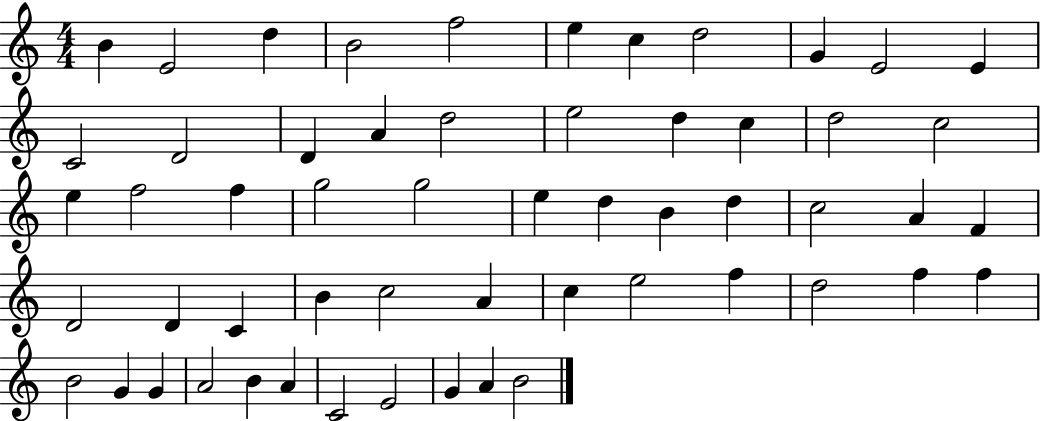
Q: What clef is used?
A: treble